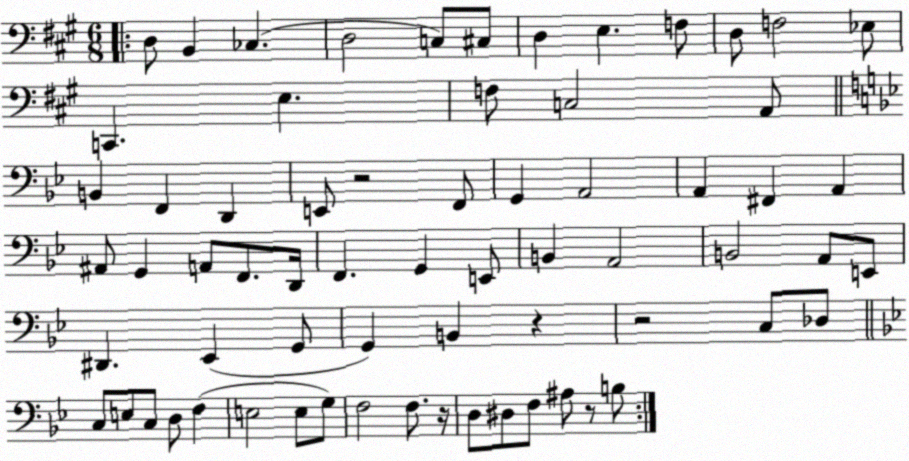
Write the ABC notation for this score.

X:1
T:
M:6/8
L:1/8
K:A clef=bass
|: D, B,,2 (_C,3 | D,4 =C,) ^C, | D,2 E,3 =F, | D, =F,4 _E, |
=C,,3 E,3 | =F, =C,4 A,, ||
K:Bb clef=bass
=B,,2 F,,2 D,,2 | =E,, z4 F,, | G,,2 A,,4 | A,,2 ^F,,2 A,,2 |
^A,, G,,2 =A,, F,,3/2 D,,/2 | F,,3 G,,2 =E,, | =B,,2 A,,4 | =B,,4 A,, =E,, |
^D,,3 (E,,2 G,, | G,,2) =B,,2 z2 | z4 C, _D, ||
K:Bb clef=bass
C, =E, C, D, (F,2 | =E,4 =E, G,) | F,4 F,3/2 z/2 | D, ^D, F, ^A, z =B, :|